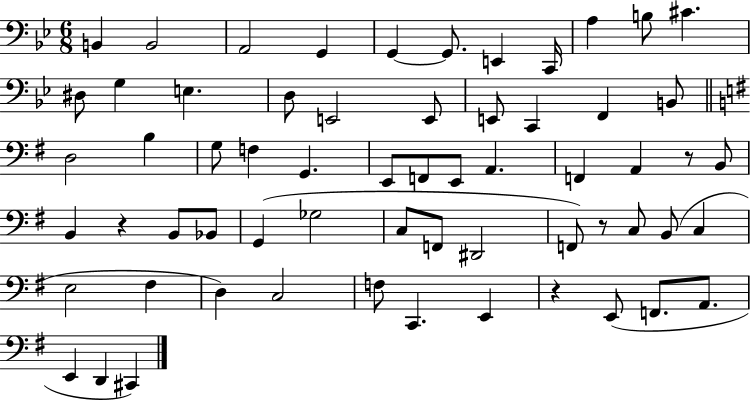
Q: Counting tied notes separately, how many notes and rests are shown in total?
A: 62